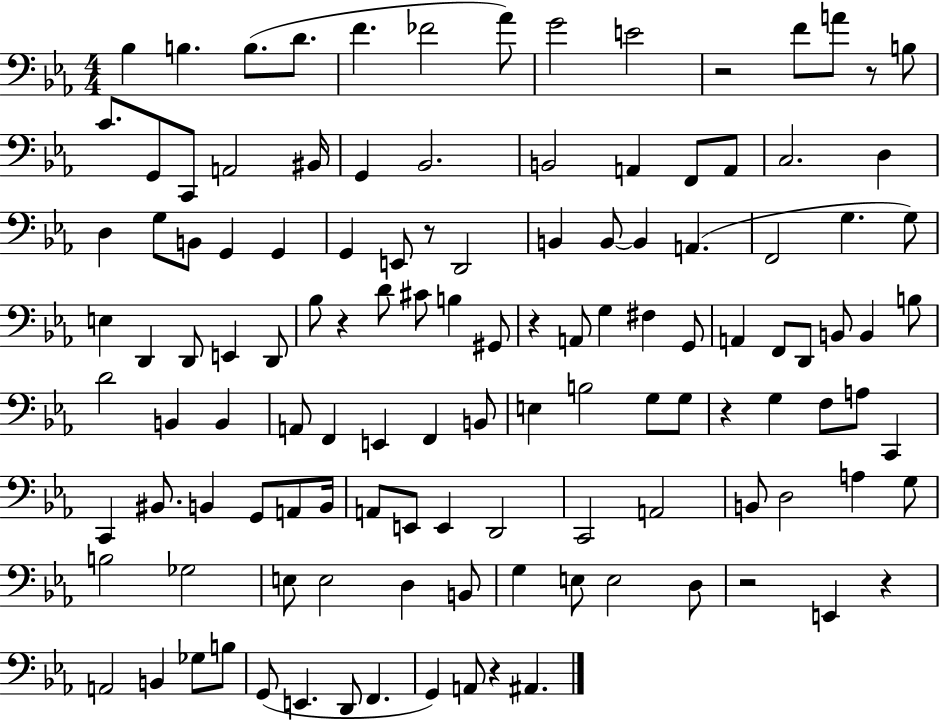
Bb3/q B3/q. B3/e. D4/e. F4/q. Fb4/h Ab4/e G4/h E4/h R/h F4/e A4/e R/e B3/e C4/e. G2/e C2/e A2/h B#2/s G2/q Bb2/h. B2/h A2/q F2/e A2/e C3/h. D3/q D3/q G3/e B2/e G2/q G2/q G2/q E2/e R/e D2/h B2/q B2/e B2/q A2/q. F2/h G3/q. G3/e E3/q D2/q D2/e E2/q D2/e Bb3/e R/q D4/e C#4/e B3/q G#2/e R/q A2/e G3/q F#3/q G2/e A2/q F2/e D2/e B2/e B2/q B3/e D4/h B2/q B2/q A2/e F2/q E2/q F2/q B2/e E3/q B3/h G3/e G3/e R/q G3/q F3/e A3/e C2/q C2/q B#2/e. B2/q G2/e A2/e B2/s A2/e E2/e E2/q D2/h C2/h A2/h B2/e D3/h A3/q G3/e B3/h Gb3/h E3/e E3/h D3/q B2/e G3/q E3/e E3/h D3/e R/h E2/q R/q A2/h B2/q Gb3/e B3/e G2/e E2/q. D2/e F2/q. G2/q A2/e R/q A#2/q.